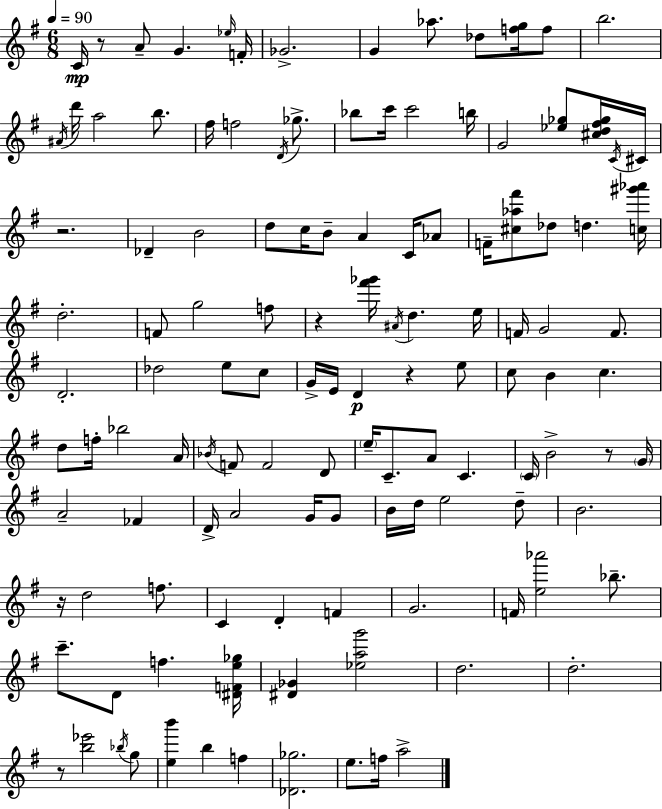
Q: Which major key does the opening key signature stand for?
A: G major